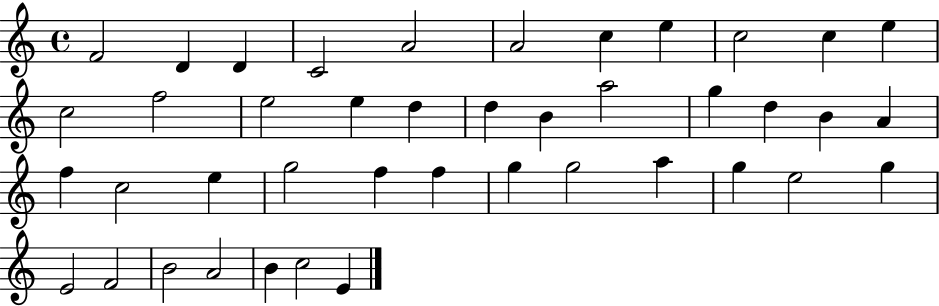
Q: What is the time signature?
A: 4/4